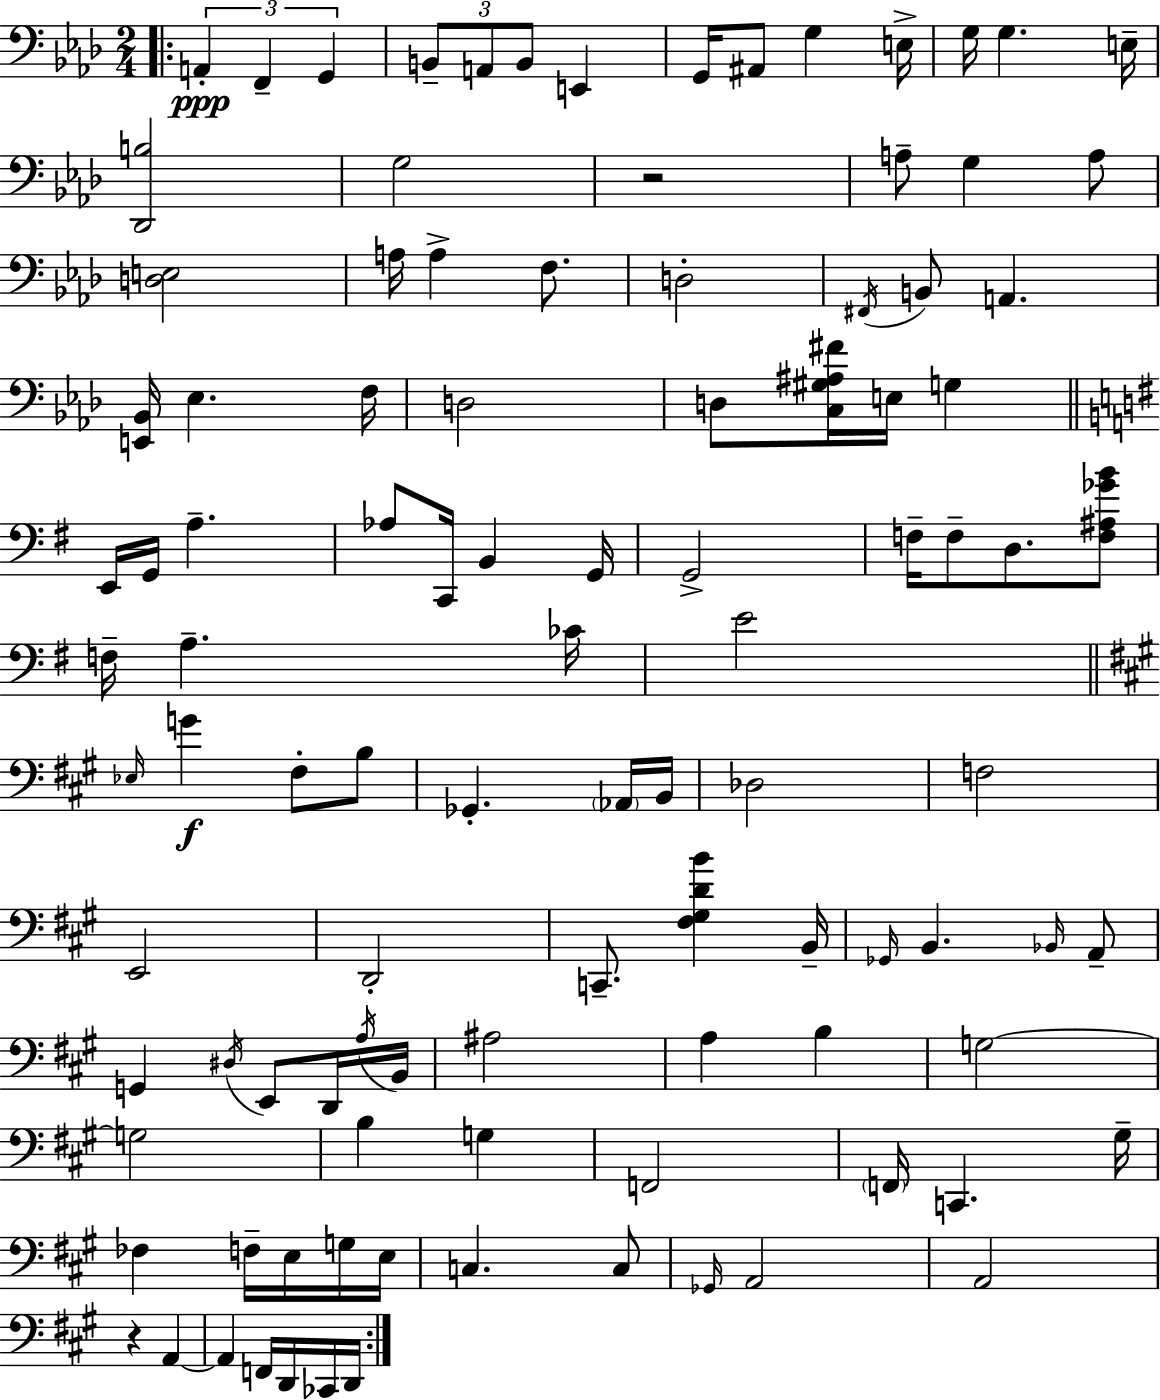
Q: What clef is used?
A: bass